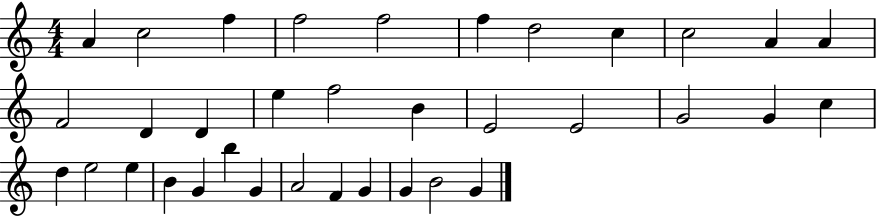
A4/q C5/h F5/q F5/h F5/h F5/q D5/h C5/q C5/h A4/q A4/q F4/h D4/q D4/q E5/q F5/h B4/q E4/h E4/h G4/h G4/q C5/q D5/q E5/h E5/q B4/q G4/q B5/q G4/q A4/h F4/q G4/q G4/q B4/h G4/q